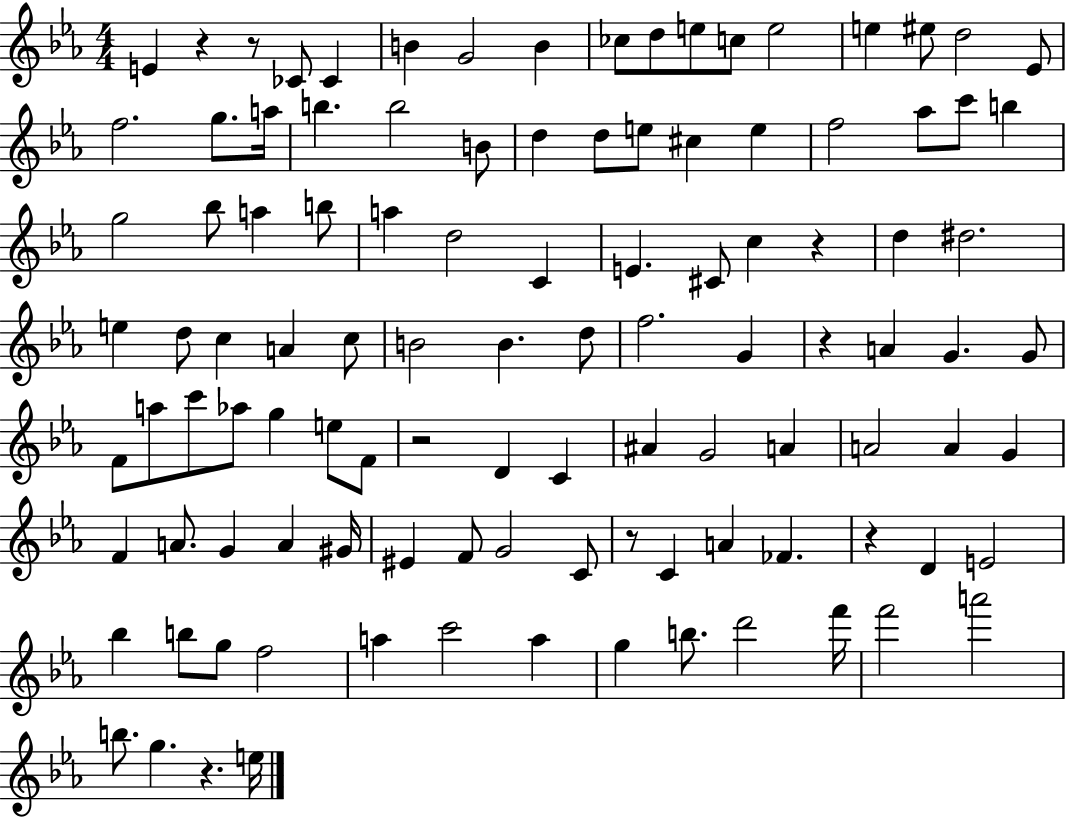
{
  \clef treble
  \numericTimeSignature
  \time 4/4
  \key ees \major
  e'4 r4 r8 ces'8 ces'4 | b'4 g'2 b'4 | ces''8 d''8 e''8 c''8 e''2 | e''4 eis''8 d''2 ees'8 | \break f''2. g''8. a''16 | b''4. b''2 b'8 | d''4 d''8 e''8 cis''4 e''4 | f''2 aes''8 c'''8 b''4 | \break g''2 bes''8 a''4 b''8 | a''4 d''2 c'4 | e'4. cis'8 c''4 r4 | d''4 dis''2. | \break e''4 d''8 c''4 a'4 c''8 | b'2 b'4. d''8 | f''2. g'4 | r4 a'4 g'4. g'8 | \break f'8 a''8 c'''8 aes''8 g''4 e''8 f'8 | r2 d'4 c'4 | ais'4 g'2 a'4 | a'2 a'4 g'4 | \break f'4 a'8. g'4 a'4 gis'16 | eis'4 f'8 g'2 c'8 | r8 c'4 a'4 fes'4. | r4 d'4 e'2 | \break bes''4 b''8 g''8 f''2 | a''4 c'''2 a''4 | g''4 b''8. d'''2 f'''16 | f'''2 a'''2 | \break b''8. g''4. r4. e''16 | \bar "|."
}